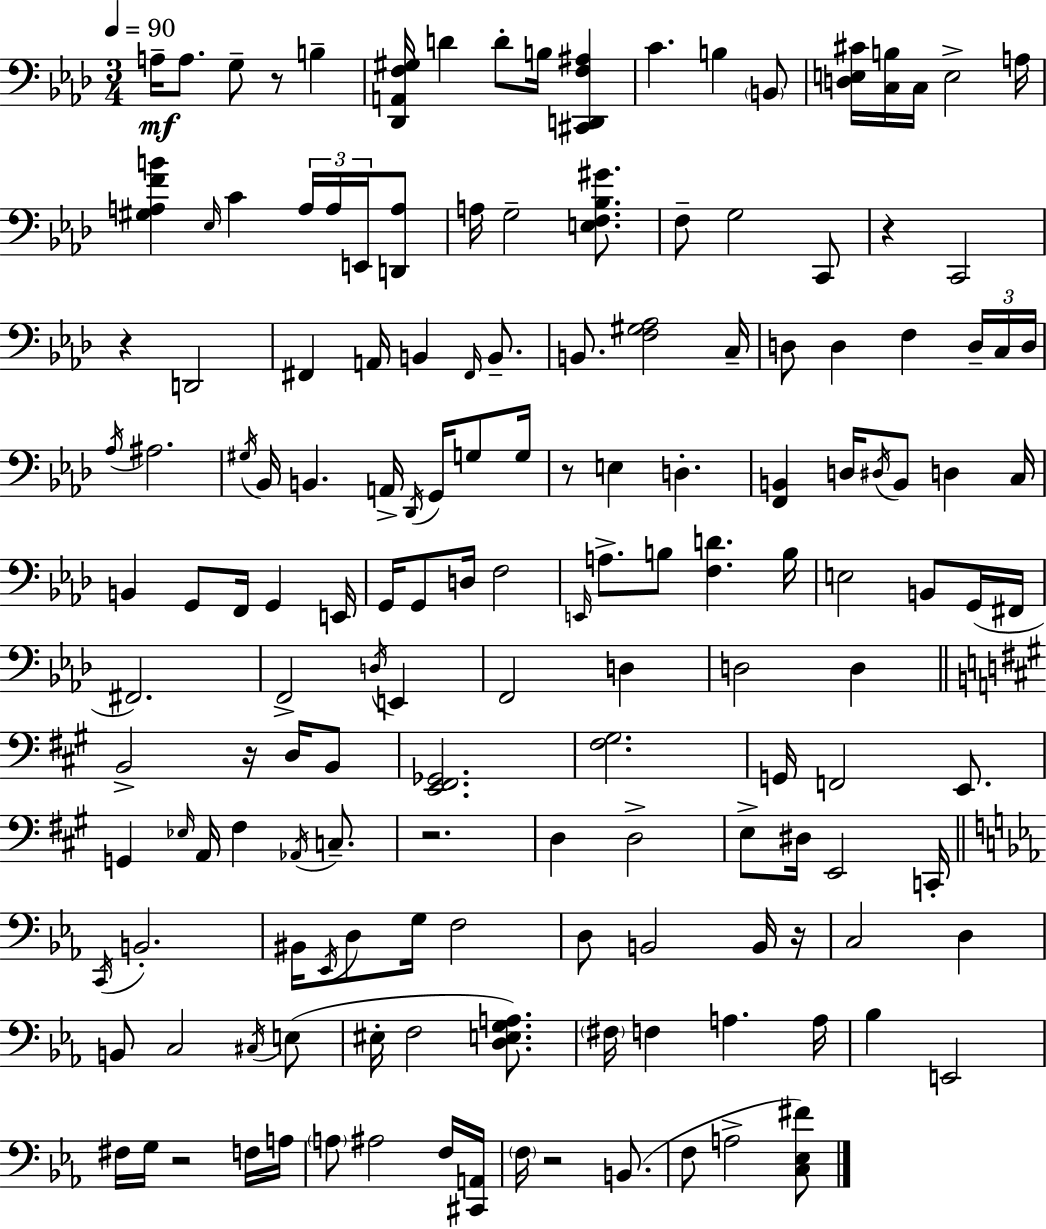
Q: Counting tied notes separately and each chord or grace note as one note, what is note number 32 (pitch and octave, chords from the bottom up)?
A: D2